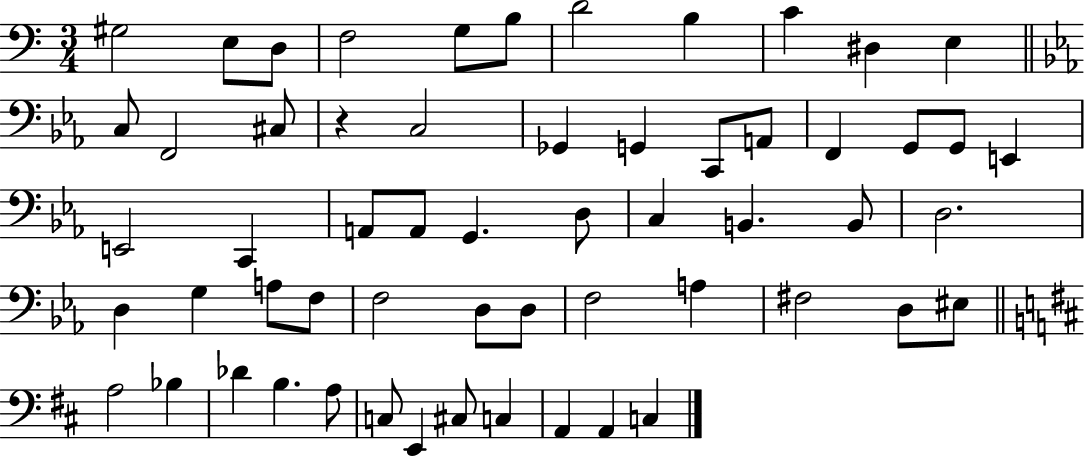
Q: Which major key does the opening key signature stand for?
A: C major